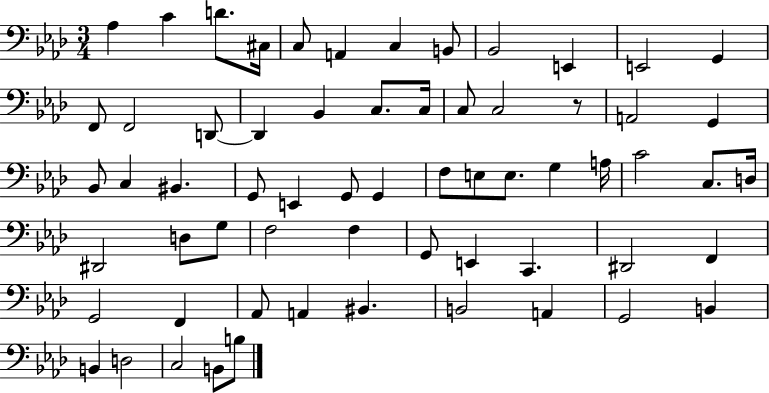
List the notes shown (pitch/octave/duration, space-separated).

Ab3/q C4/q D4/e. C#3/s C3/e A2/q C3/q B2/e Bb2/h E2/q E2/h G2/q F2/e F2/h D2/e D2/q Bb2/q C3/e. C3/s C3/e C3/h R/e A2/h G2/q Bb2/e C3/q B#2/q. G2/e E2/q G2/e G2/q F3/e E3/e E3/e. G3/q A3/s C4/h C3/e. D3/s D#2/h D3/e G3/e F3/h F3/q G2/e E2/q C2/q. D#2/h F2/q G2/h F2/q Ab2/e A2/q B#2/q. B2/h A2/q G2/h B2/q B2/q D3/h C3/h B2/e B3/e